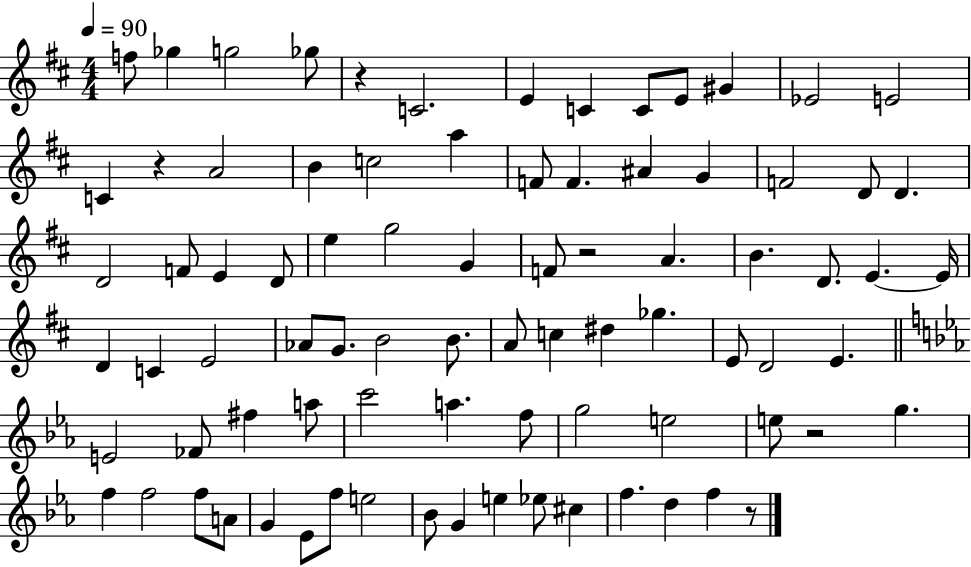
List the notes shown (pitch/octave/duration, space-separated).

F5/e Gb5/q G5/h Gb5/e R/q C4/h. E4/q C4/q C4/e E4/e G#4/q Eb4/h E4/h C4/q R/q A4/h B4/q C5/h A5/q F4/e F4/q. A#4/q G4/q F4/h D4/e D4/q. D4/h F4/e E4/q D4/e E5/q G5/h G4/q F4/e R/h A4/q. B4/q. D4/e. E4/q. E4/s D4/q C4/q E4/h Ab4/e G4/e. B4/h B4/e. A4/e C5/q D#5/q Gb5/q. E4/e D4/h E4/q. E4/h Fb4/e F#5/q A5/e C6/h A5/q. F5/e G5/h E5/h E5/e R/h G5/q. F5/q F5/h F5/e A4/e G4/q Eb4/e F5/e E5/h Bb4/e G4/q E5/q Eb5/e C#5/q F5/q. D5/q F5/q R/e